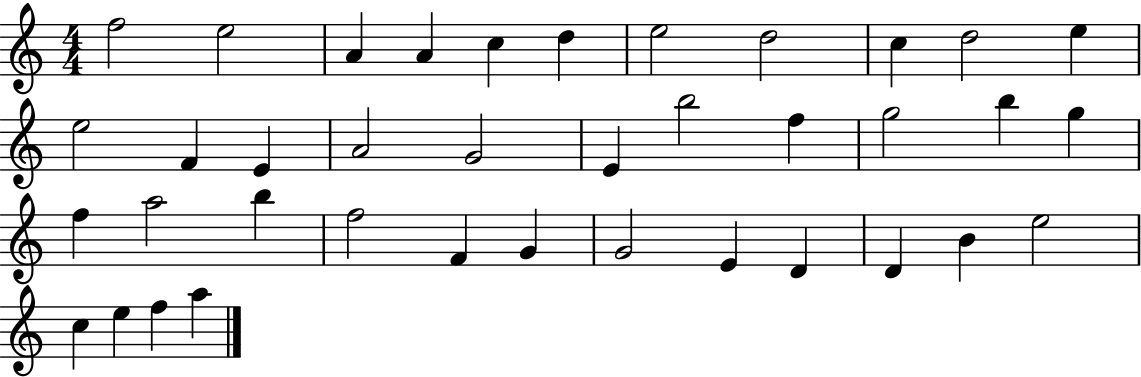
F5/h E5/h A4/q A4/q C5/q D5/q E5/h D5/h C5/q D5/h E5/q E5/h F4/q E4/q A4/h G4/h E4/q B5/h F5/q G5/h B5/q G5/q F5/q A5/h B5/q F5/h F4/q G4/q G4/h E4/q D4/q D4/q B4/q E5/h C5/q E5/q F5/q A5/q